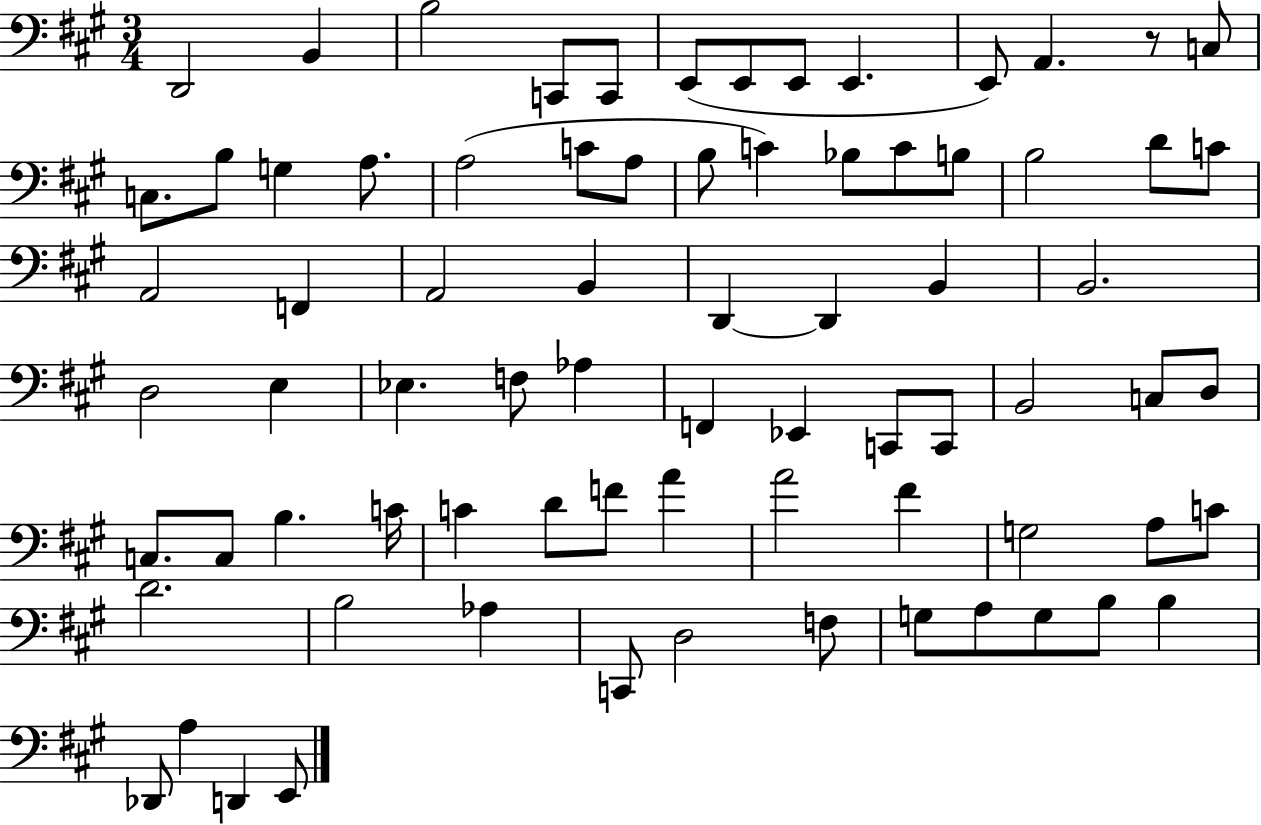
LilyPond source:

{
  \clef bass
  \numericTimeSignature
  \time 3/4
  \key a \major
  d,2 b,4 | b2 c,8 c,8 | e,8( e,8 e,8 e,4. | e,8) a,4. r8 c8 | \break c8. b8 g4 a8. | a2( c'8 a8 | b8 c'4) bes8 c'8 b8 | b2 d'8 c'8 | \break a,2 f,4 | a,2 b,4 | d,4~ d,4 b,4 | b,2. | \break d2 e4 | ees4. f8 aes4 | f,4 ees,4 c,8 c,8 | b,2 c8 d8 | \break c8. c8 b4. c'16 | c'4 d'8 f'8 a'4 | a'2 fis'4 | g2 a8 c'8 | \break d'2. | b2 aes4 | c,8 d2 f8 | g8 a8 g8 b8 b4 | \break des,8 a4 d,4 e,8 | \bar "|."
}